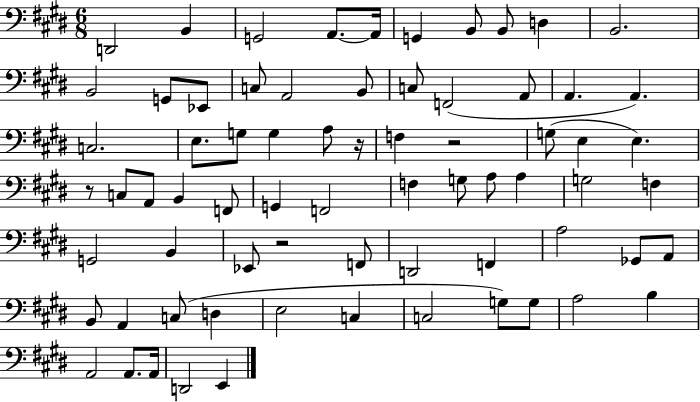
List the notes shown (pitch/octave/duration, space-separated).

D2/h B2/q G2/h A2/e. A2/s G2/q B2/e B2/e D3/q B2/h. B2/h G2/e Eb2/e C3/e A2/h B2/e C3/e F2/h A2/e A2/q. A2/q. C3/h. E3/e. G3/e G3/q A3/e R/s F3/q R/h G3/e E3/q E3/q. R/e C3/e A2/e B2/q F2/e G2/q F2/h F3/q G3/e A3/e A3/q G3/h F3/q G2/h B2/q Eb2/e R/h F2/e D2/h F2/q A3/h Gb2/e A2/e B2/e A2/q C3/e D3/q E3/h C3/q C3/h G3/e G3/e A3/h B3/q A2/h A2/e. A2/s D2/h E2/q